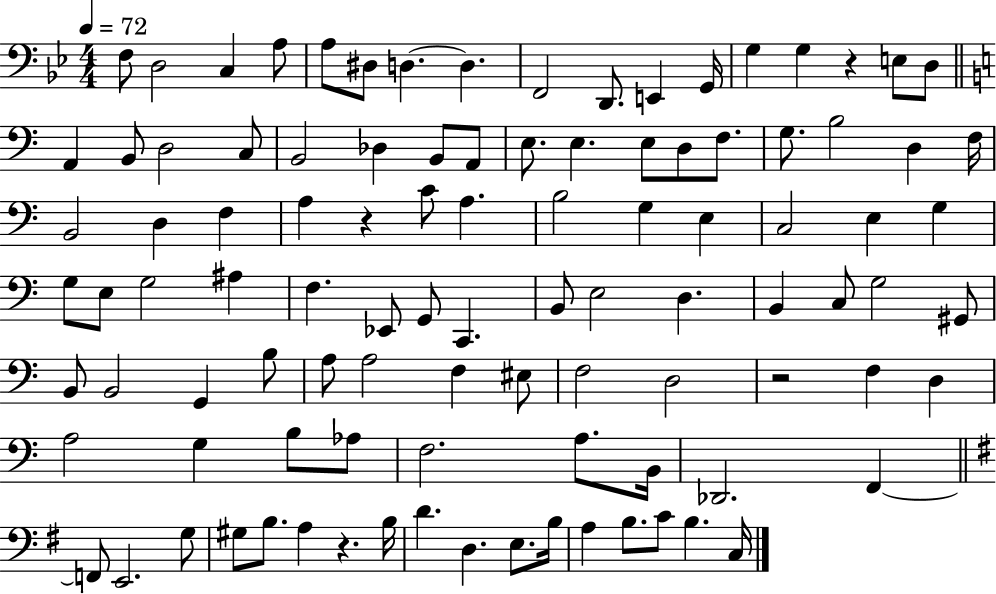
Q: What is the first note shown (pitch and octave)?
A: F3